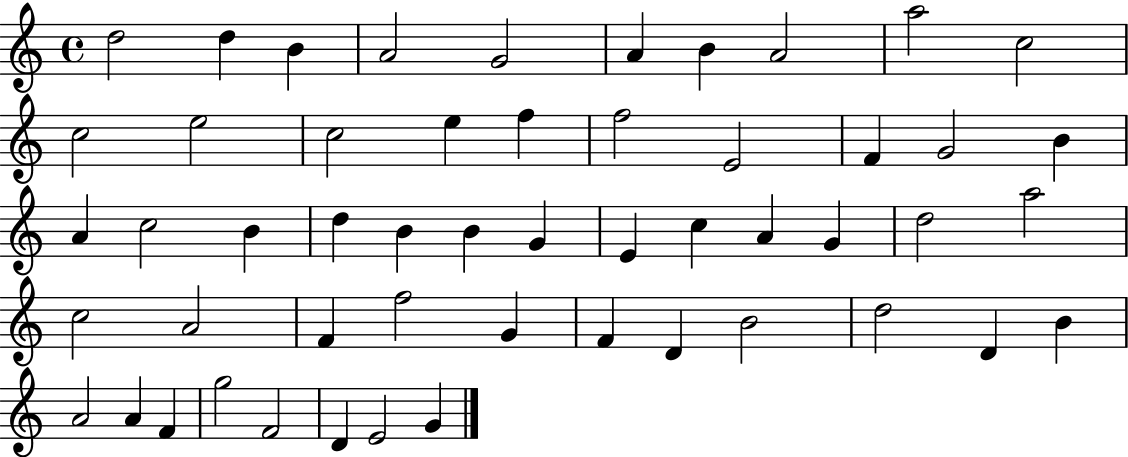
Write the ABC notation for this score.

X:1
T:
M:C
L:1/8
K:C
d4 d2 B2 | A4 G4 | A2 B2 A4 | a4 c4 |
c4 e4 | c4 e2 f2 | f4 E4 | F2 G4 B2 |
A2 c4 B2 | d2 B2 B2 G2 | E2 c2 A2 G2 | d4 a4 |
c4 A4 | F2 f4 G2 | F2 D2 B4 | d4 D2 B2 |
A4 A2 F2 | g4 F4 | D2 E4 G2 |]